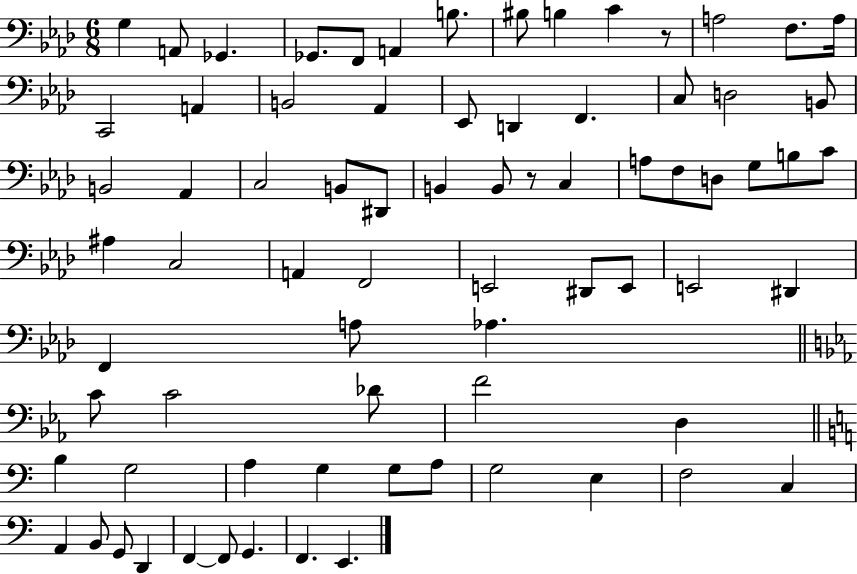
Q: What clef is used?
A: bass